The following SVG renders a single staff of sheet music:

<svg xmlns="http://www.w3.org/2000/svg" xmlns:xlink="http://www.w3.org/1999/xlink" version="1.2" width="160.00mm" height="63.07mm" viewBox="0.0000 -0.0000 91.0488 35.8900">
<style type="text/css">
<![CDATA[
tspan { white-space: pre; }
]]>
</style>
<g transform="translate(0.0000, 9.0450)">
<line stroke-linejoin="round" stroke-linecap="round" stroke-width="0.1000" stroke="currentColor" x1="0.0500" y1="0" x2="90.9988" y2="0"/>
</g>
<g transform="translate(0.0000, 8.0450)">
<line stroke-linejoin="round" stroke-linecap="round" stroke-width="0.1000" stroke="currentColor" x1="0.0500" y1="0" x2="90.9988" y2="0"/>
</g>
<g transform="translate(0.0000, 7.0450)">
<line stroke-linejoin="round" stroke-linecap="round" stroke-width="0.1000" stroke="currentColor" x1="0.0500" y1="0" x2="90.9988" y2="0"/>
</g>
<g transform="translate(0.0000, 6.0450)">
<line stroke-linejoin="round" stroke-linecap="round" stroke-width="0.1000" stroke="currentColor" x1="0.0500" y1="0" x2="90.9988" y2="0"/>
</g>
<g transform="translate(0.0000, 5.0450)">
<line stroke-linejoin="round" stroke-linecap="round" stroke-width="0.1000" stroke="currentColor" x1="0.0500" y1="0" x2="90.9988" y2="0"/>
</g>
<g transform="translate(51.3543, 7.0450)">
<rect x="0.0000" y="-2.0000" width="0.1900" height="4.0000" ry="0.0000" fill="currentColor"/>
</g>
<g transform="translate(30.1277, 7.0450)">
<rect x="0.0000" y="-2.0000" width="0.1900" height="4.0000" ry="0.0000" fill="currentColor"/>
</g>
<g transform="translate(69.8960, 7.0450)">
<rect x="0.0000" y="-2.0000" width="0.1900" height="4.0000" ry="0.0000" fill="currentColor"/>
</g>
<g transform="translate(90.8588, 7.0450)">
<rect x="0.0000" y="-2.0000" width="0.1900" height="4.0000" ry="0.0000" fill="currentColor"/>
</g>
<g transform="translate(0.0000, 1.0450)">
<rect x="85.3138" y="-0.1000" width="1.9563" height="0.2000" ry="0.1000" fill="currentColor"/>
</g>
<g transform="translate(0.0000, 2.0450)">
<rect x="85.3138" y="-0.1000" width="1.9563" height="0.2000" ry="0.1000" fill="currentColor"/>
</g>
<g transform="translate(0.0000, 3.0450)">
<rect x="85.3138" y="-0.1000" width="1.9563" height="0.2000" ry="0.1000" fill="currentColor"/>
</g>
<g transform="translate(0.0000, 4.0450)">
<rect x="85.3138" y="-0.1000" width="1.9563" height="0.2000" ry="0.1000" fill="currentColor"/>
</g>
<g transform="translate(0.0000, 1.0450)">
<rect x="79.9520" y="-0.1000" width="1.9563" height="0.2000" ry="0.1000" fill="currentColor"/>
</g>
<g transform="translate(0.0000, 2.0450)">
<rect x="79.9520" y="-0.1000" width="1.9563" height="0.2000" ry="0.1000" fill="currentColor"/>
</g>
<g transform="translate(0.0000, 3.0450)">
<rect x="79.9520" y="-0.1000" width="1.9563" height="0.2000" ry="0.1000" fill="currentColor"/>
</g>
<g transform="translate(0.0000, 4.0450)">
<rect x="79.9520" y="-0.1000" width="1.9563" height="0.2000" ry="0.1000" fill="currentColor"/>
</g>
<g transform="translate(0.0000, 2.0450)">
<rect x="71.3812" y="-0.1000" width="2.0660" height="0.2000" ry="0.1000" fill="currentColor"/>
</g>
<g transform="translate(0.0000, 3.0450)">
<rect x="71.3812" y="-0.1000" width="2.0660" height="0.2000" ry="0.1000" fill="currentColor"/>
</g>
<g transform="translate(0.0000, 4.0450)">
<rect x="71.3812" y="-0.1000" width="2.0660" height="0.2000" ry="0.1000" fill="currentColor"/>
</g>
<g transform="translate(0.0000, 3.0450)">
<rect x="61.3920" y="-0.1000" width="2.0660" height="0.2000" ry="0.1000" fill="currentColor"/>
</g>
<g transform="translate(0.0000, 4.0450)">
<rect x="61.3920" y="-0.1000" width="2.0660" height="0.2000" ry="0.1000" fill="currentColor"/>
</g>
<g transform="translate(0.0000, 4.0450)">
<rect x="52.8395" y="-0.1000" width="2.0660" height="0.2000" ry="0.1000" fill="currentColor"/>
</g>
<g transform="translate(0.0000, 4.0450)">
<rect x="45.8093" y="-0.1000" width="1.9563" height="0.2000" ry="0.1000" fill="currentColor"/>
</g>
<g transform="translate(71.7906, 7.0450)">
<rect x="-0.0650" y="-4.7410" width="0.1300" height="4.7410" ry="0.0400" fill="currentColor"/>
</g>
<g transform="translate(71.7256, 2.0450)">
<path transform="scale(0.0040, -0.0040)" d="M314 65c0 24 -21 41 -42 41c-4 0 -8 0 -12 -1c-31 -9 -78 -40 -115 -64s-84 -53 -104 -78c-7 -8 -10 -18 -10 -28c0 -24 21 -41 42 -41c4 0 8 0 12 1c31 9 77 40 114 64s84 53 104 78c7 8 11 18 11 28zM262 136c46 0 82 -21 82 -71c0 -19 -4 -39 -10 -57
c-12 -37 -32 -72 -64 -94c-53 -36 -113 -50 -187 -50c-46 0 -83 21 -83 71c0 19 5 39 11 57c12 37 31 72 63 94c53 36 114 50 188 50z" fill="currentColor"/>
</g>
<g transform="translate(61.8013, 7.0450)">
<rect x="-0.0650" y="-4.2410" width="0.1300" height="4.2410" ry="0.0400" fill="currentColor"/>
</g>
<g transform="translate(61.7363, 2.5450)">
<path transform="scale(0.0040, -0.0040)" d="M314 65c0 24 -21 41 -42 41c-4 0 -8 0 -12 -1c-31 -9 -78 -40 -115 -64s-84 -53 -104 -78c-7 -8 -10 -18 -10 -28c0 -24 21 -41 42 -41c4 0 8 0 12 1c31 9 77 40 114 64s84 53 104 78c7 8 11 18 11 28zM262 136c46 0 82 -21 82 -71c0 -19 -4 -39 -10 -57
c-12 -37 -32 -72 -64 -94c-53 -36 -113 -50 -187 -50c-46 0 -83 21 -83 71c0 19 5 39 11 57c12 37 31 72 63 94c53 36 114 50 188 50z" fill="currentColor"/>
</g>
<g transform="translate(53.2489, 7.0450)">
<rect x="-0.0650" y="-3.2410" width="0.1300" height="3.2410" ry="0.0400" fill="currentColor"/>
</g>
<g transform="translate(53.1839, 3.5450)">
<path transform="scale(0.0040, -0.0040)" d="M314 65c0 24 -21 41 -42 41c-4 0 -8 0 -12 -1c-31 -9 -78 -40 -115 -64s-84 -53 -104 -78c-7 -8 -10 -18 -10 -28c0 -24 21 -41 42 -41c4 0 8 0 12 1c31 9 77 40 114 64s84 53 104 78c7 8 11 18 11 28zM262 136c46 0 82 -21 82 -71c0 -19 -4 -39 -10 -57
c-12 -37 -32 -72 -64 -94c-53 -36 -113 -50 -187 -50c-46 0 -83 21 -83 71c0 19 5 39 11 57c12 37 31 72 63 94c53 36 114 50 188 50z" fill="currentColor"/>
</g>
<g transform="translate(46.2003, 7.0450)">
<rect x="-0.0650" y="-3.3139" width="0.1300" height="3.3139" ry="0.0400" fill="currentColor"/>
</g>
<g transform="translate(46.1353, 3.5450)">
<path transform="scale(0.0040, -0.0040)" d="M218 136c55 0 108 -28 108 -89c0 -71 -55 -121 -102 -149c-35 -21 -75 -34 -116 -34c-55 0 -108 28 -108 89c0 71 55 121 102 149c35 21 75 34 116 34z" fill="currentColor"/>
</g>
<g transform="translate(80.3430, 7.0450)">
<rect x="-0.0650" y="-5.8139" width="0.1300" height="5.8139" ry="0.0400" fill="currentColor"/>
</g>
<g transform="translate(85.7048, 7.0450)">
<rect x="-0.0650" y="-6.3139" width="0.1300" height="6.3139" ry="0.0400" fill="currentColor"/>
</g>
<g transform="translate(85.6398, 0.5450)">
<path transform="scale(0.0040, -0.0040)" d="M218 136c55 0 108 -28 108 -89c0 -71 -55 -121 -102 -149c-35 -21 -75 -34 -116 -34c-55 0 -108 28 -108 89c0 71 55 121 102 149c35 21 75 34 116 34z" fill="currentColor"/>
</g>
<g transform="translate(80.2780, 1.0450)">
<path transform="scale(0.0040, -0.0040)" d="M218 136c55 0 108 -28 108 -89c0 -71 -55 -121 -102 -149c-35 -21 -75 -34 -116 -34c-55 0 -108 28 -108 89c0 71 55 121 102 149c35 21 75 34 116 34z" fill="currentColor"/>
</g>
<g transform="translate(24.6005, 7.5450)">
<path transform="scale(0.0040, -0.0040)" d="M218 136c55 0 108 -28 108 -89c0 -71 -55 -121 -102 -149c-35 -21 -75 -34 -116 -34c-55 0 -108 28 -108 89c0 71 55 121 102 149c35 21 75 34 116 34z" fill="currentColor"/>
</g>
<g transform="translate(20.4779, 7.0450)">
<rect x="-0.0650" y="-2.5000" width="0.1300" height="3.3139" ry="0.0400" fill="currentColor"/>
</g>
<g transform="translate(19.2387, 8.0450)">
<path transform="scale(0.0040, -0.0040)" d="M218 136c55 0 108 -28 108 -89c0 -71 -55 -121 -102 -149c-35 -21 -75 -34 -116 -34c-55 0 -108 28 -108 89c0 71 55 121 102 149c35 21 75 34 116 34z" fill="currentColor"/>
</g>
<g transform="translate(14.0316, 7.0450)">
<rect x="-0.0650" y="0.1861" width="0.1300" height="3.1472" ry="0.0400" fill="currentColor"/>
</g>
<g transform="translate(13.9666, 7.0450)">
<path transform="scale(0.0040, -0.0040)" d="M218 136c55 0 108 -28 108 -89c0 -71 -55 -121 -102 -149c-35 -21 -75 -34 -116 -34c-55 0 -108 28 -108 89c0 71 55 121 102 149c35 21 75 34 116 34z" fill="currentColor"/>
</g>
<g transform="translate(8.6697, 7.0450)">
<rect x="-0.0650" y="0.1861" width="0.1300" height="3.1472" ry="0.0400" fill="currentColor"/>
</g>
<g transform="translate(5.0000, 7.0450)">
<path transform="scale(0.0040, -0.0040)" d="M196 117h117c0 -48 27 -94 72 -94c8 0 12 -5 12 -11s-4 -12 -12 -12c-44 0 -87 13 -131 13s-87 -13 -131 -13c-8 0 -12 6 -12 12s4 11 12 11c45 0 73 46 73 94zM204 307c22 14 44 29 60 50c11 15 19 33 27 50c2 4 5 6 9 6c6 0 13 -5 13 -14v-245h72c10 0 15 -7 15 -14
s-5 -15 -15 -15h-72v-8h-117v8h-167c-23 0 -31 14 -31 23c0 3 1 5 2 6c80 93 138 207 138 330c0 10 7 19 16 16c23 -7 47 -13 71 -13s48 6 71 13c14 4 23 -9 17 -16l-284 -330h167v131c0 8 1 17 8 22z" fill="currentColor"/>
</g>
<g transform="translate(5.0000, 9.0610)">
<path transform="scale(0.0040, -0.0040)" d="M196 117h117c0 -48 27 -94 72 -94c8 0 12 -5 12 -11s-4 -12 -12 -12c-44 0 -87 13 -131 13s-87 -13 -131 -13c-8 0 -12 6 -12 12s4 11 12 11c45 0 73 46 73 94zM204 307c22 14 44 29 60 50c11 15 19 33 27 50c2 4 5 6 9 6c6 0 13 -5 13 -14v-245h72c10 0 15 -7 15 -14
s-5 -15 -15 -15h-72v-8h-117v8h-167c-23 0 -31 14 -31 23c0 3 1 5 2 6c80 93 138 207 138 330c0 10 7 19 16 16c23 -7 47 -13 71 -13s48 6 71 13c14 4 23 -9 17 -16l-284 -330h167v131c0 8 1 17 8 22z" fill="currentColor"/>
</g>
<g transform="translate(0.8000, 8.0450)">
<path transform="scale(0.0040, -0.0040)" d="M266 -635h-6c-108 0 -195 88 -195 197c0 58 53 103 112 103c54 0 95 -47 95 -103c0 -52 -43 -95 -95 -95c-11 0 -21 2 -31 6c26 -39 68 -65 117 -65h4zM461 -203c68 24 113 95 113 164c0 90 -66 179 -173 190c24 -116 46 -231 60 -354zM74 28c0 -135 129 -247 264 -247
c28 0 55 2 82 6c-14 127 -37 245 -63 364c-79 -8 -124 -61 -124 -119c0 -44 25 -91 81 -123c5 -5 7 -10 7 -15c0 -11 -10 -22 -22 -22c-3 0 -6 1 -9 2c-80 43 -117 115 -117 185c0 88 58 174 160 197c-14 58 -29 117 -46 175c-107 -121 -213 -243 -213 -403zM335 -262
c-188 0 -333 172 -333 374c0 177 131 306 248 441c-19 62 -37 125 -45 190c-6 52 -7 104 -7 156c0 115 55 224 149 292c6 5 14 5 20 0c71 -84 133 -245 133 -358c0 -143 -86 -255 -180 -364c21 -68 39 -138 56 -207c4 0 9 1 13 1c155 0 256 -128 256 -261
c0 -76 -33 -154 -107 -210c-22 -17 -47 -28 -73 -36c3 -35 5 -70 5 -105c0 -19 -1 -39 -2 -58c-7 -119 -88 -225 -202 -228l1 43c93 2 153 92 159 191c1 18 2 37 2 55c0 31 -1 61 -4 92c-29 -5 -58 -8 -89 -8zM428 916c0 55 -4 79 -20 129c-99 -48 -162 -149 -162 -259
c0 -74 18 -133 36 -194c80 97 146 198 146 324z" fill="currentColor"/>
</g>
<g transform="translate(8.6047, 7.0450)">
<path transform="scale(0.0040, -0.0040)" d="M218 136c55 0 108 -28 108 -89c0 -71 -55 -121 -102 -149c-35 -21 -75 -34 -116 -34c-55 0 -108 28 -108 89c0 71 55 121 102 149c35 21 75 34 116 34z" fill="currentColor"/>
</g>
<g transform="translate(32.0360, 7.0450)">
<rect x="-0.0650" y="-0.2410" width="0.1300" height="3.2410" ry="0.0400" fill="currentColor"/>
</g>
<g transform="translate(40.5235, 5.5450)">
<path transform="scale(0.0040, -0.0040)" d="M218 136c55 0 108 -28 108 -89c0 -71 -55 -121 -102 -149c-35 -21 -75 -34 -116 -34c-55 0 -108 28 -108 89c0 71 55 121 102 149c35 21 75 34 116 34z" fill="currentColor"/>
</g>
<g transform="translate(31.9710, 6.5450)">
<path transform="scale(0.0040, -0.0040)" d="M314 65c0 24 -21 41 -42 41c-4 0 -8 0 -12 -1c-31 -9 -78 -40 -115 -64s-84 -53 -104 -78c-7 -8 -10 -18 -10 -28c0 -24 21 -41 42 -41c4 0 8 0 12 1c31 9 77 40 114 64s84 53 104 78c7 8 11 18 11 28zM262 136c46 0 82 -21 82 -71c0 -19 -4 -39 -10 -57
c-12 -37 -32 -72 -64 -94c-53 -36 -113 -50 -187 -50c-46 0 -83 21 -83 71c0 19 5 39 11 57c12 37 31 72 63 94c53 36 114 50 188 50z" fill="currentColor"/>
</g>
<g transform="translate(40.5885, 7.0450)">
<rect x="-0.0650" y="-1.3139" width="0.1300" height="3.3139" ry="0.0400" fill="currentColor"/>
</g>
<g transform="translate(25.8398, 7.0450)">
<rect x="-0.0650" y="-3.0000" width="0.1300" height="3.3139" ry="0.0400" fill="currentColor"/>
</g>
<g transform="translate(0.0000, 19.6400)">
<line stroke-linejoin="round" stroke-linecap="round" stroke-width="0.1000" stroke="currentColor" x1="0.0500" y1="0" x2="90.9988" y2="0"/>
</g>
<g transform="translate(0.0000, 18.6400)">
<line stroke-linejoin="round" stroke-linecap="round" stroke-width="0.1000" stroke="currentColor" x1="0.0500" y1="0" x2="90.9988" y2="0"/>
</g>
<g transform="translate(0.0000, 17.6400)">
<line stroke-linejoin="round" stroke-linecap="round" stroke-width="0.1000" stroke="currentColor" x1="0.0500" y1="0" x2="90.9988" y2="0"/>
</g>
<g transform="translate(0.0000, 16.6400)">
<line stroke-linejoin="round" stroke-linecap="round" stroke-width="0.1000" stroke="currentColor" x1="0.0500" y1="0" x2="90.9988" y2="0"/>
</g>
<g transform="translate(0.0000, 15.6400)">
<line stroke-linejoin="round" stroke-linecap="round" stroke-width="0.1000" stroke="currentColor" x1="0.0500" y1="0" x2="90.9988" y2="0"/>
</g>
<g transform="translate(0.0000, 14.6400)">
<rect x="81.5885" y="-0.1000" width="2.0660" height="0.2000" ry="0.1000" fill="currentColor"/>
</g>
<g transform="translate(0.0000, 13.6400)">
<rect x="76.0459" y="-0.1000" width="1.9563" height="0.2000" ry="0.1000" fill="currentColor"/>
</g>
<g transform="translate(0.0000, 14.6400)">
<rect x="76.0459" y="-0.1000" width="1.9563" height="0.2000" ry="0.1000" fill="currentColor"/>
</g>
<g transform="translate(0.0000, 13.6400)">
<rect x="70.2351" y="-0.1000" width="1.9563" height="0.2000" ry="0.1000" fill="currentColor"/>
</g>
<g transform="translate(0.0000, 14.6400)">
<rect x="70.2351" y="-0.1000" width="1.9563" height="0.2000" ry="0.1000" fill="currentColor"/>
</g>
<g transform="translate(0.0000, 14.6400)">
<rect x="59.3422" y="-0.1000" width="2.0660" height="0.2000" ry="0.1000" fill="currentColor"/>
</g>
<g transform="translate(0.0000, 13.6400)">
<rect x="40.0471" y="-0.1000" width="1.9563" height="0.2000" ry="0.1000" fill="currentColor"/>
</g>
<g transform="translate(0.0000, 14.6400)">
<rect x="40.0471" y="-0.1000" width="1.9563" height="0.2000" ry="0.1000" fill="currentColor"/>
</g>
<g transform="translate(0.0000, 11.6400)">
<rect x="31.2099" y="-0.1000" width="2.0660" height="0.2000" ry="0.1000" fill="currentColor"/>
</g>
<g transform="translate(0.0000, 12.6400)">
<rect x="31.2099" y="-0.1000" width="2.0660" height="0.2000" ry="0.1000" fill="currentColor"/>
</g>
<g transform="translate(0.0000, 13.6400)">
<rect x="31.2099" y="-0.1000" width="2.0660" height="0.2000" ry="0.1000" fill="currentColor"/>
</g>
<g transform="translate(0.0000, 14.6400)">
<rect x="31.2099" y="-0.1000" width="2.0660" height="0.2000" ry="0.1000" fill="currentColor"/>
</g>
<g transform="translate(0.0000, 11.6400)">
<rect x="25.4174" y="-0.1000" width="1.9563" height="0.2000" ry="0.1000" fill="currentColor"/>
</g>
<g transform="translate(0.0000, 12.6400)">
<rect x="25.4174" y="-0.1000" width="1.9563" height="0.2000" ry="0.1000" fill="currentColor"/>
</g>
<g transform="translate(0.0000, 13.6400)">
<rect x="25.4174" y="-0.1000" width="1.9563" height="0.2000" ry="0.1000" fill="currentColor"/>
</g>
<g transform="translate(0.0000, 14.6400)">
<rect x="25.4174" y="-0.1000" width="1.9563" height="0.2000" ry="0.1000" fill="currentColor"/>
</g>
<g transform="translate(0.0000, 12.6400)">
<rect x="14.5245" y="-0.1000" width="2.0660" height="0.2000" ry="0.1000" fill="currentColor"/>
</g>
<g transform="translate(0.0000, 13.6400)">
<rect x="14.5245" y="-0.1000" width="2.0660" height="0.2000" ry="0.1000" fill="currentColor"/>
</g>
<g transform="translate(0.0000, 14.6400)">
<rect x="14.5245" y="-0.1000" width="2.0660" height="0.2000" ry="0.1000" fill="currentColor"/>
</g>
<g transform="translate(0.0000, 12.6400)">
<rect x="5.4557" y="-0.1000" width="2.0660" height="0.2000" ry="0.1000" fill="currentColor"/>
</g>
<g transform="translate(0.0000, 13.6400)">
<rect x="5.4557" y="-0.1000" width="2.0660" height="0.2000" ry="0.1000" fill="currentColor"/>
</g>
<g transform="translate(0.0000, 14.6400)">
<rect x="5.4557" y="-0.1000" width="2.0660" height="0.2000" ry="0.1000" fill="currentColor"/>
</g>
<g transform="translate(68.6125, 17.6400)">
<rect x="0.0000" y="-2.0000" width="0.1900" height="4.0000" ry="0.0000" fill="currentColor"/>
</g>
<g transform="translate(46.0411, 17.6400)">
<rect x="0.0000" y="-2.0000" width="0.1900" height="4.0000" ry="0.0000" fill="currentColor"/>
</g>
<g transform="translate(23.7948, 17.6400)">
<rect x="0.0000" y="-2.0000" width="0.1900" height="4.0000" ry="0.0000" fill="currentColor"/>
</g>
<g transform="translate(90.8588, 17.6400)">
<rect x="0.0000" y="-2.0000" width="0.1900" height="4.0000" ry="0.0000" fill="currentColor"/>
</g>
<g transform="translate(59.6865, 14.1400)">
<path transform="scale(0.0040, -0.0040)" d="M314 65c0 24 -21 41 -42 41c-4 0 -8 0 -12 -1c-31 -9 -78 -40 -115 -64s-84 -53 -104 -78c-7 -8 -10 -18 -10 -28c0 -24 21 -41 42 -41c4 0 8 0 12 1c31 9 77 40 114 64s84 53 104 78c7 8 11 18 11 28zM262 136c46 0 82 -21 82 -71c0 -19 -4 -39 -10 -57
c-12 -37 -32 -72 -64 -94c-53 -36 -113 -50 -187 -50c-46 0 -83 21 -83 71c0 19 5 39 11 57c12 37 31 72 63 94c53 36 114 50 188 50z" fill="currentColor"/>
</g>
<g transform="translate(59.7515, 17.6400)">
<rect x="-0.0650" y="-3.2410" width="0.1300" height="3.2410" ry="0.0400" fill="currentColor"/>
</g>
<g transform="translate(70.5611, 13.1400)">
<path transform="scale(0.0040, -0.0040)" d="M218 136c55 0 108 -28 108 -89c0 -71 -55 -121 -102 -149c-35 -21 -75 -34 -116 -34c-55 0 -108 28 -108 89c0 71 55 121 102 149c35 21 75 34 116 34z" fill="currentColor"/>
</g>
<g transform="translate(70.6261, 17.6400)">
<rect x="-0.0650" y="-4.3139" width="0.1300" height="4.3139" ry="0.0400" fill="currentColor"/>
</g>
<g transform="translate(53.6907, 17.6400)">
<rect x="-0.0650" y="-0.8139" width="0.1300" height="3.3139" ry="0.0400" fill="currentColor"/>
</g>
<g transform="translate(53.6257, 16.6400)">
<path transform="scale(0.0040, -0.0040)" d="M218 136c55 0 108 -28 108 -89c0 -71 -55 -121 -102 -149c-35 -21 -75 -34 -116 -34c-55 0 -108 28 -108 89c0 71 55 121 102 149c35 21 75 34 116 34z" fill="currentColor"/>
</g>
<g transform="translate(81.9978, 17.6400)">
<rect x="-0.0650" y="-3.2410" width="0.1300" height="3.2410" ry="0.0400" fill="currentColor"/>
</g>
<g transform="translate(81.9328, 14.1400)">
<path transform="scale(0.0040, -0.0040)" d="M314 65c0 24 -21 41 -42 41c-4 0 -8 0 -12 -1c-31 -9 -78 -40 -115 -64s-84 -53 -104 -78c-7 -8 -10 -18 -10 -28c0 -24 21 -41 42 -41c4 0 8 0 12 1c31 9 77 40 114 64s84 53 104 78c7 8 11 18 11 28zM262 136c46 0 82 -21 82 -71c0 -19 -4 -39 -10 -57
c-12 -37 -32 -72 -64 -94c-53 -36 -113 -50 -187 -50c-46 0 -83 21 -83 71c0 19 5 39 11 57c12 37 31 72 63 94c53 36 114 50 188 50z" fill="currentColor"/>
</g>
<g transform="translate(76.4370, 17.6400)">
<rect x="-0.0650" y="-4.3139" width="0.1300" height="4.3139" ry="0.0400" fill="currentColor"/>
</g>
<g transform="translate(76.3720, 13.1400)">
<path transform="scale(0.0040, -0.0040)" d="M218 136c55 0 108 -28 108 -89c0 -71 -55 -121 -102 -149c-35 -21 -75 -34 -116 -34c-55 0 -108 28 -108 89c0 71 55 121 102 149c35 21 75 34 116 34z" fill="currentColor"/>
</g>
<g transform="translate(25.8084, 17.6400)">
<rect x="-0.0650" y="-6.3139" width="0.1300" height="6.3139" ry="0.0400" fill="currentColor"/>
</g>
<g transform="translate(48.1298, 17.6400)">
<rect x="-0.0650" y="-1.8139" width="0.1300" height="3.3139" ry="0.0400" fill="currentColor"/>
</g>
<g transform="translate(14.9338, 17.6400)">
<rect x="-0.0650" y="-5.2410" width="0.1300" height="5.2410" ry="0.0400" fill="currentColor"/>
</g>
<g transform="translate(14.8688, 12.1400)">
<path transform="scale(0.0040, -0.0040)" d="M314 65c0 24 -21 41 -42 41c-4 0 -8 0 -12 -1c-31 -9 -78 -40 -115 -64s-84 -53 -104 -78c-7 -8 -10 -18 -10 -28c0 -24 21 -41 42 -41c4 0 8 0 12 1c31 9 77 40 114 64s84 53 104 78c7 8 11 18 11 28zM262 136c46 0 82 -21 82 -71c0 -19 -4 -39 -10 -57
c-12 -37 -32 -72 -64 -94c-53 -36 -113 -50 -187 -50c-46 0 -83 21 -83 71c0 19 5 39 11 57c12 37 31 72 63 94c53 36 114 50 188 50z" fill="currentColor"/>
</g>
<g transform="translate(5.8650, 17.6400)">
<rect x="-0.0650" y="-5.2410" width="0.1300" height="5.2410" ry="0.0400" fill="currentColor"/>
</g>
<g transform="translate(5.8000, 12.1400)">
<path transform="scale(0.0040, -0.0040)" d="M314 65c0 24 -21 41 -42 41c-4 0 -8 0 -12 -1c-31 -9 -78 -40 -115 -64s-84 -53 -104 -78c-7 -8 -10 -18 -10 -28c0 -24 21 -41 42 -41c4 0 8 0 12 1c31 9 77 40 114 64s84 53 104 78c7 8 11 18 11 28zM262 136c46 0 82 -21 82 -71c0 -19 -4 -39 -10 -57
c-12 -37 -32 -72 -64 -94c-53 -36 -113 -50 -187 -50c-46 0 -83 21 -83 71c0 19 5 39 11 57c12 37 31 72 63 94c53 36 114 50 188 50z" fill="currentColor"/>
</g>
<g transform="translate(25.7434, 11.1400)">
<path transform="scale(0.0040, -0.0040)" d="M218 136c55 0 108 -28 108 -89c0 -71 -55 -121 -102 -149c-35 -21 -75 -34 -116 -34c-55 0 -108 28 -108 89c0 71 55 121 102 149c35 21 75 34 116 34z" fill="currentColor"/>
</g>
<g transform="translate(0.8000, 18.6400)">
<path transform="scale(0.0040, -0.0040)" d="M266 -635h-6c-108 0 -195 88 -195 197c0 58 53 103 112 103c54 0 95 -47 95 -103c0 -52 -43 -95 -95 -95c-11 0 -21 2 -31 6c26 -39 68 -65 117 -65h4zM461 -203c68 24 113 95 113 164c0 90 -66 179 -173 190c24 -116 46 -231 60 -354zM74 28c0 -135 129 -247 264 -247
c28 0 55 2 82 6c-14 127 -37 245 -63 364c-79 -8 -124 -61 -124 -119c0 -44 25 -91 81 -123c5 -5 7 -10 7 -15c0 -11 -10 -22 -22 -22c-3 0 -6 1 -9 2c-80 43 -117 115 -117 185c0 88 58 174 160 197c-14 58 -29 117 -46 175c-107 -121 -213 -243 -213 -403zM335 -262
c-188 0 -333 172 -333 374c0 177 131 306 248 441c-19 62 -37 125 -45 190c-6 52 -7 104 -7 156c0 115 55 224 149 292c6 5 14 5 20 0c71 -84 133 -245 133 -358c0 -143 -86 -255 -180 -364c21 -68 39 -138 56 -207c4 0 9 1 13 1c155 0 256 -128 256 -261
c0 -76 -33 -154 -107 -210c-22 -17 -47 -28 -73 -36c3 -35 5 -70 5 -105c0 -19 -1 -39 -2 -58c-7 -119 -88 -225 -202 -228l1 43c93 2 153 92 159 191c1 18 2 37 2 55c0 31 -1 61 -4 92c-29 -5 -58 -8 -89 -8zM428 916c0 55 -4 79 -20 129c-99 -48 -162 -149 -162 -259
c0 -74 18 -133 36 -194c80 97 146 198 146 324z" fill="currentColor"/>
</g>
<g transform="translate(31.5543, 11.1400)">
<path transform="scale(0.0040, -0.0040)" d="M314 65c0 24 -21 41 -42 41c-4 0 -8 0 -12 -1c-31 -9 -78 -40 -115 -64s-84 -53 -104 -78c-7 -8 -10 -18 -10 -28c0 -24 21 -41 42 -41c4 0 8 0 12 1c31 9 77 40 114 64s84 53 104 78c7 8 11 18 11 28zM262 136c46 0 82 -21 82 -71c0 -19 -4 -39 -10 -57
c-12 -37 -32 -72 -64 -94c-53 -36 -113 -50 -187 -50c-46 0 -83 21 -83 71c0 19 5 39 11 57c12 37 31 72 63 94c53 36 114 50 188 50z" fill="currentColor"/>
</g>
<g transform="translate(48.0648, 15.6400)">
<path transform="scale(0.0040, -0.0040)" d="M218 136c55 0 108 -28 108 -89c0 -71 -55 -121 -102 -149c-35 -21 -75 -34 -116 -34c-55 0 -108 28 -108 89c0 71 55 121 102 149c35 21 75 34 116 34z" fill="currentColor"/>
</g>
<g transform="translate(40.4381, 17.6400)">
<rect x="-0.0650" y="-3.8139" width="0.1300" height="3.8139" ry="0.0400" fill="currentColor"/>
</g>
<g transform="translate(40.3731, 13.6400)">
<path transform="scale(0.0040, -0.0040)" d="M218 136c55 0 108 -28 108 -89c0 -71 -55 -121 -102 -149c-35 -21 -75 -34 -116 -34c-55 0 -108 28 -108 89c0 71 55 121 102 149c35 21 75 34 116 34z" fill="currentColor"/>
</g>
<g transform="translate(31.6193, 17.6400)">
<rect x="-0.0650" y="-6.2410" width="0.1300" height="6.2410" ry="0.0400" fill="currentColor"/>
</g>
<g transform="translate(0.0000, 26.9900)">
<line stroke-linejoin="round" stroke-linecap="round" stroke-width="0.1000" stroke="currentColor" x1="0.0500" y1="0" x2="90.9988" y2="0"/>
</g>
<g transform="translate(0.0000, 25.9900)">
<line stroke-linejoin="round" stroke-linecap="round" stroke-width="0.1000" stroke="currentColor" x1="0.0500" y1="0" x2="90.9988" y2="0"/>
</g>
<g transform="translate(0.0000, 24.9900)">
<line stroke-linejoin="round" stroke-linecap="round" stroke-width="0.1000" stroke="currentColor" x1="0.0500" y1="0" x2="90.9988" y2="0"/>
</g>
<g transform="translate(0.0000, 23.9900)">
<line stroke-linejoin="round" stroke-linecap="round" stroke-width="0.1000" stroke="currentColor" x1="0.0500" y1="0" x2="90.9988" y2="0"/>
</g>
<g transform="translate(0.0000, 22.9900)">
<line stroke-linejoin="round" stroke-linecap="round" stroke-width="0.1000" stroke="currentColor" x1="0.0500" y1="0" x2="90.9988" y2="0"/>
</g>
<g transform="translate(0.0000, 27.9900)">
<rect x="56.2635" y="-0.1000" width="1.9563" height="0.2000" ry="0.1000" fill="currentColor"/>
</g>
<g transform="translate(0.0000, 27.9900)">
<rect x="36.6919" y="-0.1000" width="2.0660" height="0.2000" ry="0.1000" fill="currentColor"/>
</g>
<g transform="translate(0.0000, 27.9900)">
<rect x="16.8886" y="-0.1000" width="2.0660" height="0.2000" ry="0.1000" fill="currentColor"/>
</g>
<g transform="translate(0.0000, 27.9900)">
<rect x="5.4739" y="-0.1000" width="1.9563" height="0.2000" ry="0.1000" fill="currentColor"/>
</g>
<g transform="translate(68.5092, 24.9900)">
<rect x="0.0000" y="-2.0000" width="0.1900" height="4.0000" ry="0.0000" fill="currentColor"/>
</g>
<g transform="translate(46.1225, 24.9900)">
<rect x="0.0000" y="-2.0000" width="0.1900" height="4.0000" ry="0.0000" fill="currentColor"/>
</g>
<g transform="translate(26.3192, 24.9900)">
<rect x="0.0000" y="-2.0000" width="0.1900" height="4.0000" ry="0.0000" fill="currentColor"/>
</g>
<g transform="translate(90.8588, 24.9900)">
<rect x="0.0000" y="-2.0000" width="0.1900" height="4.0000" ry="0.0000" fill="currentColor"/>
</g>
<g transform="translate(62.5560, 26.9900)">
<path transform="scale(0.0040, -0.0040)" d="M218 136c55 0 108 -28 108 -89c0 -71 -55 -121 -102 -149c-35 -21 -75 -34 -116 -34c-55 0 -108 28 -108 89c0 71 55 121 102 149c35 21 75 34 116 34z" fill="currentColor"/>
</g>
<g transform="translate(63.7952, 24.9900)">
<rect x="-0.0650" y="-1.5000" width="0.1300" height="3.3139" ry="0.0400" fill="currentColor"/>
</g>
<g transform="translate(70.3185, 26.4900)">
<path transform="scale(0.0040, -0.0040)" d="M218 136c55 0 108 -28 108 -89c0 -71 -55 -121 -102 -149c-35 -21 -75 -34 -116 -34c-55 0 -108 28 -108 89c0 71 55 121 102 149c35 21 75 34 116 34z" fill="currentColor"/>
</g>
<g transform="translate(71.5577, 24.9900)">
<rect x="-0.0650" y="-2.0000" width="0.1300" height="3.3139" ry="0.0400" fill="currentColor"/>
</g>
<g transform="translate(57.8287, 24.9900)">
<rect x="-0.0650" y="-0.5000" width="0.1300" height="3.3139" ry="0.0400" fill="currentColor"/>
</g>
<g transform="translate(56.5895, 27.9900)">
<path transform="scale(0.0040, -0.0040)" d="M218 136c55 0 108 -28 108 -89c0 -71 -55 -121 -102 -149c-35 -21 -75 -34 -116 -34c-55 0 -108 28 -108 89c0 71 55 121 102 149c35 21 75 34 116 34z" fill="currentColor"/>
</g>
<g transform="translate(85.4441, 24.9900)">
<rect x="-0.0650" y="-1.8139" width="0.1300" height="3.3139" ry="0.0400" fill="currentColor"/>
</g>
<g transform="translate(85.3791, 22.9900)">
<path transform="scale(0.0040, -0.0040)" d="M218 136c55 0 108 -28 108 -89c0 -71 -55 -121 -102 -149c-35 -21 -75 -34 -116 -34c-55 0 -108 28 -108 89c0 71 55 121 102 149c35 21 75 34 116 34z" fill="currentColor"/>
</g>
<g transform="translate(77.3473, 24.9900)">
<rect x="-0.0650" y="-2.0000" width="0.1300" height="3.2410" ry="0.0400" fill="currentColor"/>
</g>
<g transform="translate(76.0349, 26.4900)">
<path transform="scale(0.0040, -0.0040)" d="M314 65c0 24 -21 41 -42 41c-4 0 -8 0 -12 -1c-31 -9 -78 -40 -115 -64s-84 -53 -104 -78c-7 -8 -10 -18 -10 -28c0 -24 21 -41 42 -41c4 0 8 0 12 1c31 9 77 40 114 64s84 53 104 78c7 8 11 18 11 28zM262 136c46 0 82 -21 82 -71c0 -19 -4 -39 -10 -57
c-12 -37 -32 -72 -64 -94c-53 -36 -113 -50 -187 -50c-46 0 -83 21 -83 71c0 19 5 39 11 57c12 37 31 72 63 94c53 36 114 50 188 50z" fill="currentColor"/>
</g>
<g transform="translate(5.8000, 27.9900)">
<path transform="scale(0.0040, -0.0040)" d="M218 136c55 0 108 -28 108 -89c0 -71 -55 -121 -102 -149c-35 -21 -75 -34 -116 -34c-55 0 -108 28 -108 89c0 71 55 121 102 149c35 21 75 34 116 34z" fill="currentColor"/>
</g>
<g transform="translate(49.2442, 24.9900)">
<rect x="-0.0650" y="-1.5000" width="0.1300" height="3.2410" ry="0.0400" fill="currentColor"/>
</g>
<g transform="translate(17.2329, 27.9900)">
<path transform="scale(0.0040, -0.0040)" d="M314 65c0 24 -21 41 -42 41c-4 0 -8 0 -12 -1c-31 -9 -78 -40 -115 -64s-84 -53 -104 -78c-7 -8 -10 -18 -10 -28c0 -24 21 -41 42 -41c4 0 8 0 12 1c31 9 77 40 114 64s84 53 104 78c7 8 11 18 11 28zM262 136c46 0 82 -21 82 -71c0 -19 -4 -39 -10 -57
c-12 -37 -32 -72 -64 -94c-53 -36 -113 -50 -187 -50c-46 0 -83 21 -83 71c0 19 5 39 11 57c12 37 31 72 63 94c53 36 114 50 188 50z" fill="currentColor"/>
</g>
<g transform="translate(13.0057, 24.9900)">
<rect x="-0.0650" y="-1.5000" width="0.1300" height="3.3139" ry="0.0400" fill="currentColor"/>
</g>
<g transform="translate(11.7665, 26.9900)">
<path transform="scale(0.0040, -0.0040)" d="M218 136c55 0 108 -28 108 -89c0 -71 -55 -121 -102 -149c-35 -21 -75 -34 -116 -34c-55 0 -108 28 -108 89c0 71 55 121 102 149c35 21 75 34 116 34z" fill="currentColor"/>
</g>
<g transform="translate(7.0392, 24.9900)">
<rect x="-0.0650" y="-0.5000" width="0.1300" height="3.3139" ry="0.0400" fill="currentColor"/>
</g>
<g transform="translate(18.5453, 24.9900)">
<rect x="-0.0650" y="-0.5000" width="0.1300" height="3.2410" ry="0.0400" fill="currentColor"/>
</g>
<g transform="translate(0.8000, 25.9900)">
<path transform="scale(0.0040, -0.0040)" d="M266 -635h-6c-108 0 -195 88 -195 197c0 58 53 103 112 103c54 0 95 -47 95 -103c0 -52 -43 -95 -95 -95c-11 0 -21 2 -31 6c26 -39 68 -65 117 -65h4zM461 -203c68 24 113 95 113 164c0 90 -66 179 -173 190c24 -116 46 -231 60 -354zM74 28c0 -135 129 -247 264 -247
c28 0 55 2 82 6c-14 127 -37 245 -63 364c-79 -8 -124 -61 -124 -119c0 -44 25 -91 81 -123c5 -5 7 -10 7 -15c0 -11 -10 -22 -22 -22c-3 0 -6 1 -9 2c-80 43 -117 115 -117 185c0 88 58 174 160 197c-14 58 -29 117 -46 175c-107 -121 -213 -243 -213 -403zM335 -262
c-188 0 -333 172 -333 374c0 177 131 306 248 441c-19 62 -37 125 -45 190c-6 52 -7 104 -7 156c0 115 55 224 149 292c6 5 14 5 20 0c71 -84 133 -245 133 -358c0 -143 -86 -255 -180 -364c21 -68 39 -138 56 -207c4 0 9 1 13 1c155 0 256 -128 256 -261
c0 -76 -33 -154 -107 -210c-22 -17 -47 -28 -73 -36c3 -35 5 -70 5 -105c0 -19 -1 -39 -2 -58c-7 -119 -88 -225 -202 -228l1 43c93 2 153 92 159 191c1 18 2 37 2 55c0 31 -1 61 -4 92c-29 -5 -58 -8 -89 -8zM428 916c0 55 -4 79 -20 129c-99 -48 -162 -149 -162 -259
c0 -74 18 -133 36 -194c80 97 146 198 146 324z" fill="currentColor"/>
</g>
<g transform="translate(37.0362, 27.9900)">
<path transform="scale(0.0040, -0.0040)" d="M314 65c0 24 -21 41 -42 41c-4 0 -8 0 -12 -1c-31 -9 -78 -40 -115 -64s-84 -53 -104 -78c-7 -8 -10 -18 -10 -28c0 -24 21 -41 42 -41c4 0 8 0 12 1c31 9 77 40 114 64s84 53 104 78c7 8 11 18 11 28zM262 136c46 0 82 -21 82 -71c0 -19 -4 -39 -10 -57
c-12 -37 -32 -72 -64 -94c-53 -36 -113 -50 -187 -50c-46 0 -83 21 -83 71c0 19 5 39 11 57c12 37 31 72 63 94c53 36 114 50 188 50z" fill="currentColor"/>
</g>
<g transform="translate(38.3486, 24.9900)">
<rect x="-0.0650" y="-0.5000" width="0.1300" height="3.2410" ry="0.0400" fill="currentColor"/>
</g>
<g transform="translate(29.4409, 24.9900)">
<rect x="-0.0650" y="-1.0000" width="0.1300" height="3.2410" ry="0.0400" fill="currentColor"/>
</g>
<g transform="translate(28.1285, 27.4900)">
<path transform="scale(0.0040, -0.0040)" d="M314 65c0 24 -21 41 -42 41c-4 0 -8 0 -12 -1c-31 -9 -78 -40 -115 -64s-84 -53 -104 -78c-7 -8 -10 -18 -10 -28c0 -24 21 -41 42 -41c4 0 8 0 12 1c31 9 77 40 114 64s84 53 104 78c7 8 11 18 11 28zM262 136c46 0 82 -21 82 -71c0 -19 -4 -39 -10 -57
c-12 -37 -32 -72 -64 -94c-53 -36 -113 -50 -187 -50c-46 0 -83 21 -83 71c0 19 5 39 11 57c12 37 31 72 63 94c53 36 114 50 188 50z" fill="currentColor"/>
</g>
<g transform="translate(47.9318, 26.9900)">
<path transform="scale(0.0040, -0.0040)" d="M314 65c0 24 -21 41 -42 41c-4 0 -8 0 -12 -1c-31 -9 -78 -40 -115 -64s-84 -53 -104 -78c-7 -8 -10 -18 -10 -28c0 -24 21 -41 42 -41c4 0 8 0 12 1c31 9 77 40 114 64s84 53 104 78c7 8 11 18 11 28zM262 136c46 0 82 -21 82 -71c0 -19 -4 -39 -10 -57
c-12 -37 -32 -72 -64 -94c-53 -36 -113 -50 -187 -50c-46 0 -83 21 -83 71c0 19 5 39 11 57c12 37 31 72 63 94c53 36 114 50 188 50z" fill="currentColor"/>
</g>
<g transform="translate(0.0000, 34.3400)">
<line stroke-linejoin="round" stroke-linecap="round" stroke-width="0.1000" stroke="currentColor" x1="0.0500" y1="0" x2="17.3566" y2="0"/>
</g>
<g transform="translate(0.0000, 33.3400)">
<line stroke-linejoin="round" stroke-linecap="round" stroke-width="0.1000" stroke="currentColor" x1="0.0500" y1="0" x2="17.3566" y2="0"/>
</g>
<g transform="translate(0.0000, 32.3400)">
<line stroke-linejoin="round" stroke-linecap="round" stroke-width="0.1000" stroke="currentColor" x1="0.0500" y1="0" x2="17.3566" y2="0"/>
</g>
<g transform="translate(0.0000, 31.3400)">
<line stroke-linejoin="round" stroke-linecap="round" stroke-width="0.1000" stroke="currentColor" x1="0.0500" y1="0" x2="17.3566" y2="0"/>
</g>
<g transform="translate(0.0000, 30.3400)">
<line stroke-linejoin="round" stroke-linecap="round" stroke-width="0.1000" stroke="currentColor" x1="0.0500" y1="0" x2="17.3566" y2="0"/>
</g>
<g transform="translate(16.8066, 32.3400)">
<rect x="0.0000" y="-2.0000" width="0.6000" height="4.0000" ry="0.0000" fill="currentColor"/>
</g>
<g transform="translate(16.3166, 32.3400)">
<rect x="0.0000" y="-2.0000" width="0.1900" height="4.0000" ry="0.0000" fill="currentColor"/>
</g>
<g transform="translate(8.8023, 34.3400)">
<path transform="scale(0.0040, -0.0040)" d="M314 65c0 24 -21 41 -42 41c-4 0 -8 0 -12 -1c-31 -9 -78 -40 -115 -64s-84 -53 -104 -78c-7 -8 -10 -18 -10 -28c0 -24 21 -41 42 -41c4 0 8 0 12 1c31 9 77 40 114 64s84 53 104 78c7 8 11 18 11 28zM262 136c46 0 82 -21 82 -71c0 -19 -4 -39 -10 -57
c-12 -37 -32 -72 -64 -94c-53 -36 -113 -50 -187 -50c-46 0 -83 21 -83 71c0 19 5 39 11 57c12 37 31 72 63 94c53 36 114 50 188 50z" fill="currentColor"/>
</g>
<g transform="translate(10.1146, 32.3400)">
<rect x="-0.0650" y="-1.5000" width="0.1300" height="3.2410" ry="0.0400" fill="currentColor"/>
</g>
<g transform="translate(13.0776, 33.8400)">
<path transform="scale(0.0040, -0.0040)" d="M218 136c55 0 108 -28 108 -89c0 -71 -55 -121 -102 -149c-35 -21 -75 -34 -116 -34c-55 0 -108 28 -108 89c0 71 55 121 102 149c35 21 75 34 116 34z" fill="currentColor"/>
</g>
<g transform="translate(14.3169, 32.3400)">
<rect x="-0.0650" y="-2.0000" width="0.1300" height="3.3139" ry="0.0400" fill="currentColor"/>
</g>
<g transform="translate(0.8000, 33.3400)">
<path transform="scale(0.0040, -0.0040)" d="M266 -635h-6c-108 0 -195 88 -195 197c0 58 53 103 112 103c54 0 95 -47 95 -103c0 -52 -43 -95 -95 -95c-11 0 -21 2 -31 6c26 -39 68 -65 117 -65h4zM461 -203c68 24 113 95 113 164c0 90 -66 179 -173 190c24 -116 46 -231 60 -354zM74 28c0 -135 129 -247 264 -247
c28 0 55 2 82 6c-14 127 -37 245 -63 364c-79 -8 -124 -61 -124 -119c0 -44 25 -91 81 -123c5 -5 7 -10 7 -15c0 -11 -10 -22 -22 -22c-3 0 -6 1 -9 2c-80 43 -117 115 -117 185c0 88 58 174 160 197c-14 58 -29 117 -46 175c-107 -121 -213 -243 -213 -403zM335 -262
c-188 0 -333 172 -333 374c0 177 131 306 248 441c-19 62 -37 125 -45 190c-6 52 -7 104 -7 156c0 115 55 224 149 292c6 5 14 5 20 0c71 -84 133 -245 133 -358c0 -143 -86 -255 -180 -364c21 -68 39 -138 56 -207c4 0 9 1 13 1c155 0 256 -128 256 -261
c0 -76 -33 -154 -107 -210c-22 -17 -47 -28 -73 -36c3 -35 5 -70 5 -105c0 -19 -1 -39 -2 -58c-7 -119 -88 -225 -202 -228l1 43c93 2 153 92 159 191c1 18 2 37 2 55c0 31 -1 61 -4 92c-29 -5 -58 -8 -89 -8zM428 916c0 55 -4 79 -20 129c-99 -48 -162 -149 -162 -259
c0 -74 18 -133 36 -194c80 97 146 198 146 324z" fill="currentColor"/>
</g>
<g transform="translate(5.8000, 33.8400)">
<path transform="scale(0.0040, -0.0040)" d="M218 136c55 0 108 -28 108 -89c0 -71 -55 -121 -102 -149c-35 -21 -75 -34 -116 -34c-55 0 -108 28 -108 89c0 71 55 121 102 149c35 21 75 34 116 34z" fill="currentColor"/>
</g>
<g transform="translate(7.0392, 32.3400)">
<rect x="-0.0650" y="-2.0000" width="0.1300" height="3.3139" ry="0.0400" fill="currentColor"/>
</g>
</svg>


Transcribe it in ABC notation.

X:1
T:
M:4/4
L:1/8
K:C
B2 B2 G2 A2 | c4 e2 b2 | b4 d'4 | e'4 g'2 a'2 |
f'4 f'4 | a'2 a'4 c'2 | f2 d2 b4 | d'2 d'2 b4 |
C2 E2 C4 | D4 C4 | E4 C2 E2 | F2 F4 f2 |
F2 E4 F2 |]